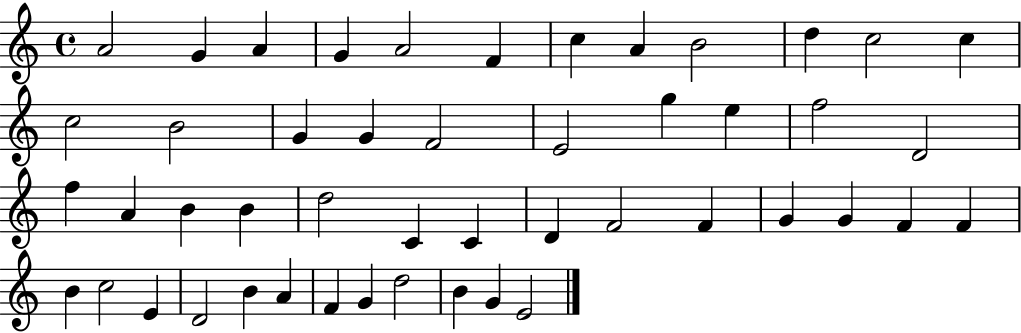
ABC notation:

X:1
T:
M:C
L:1/8
K:C
A4 G2 A2 | G2 A4 F2 | c2 A2 B4 | d2 c4 c2 |
c4 B4 | G2 G2 F4 | E4 g2 e2 | f4 D4 |
f2 A2 B2 B2 | d4 C2 C2 | D2 F4 F2 | G2 G2 F2 F2 |
B2 c4 E2 | D4 B2 A2 | F2 G2 d4 | B2 G2 E4 |]